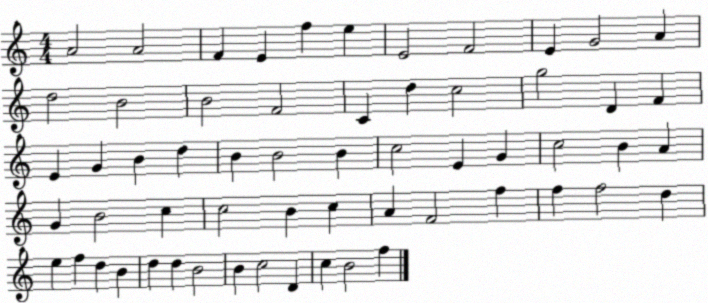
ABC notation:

X:1
T:
M:4/4
L:1/8
K:C
A4 A4 | F2 E2 f2 e2 | E4 F4 | E2 G4 A2 |
d4 B4 | B4 F4 | C2 d2 c4 | g4 D2 F2 |
E2 G2 B2 d2 | B2 B4 B2 | c4 E2 G2 | c4 B2 A2 |
G2 B4 c2 | c4 B2 c2 | A2 F4 f2 | f2 f4 d2 |
e2 f2 d2 B2 | d2 d2 B4 | B2 c4 D2 | c2 B4 f2 |]